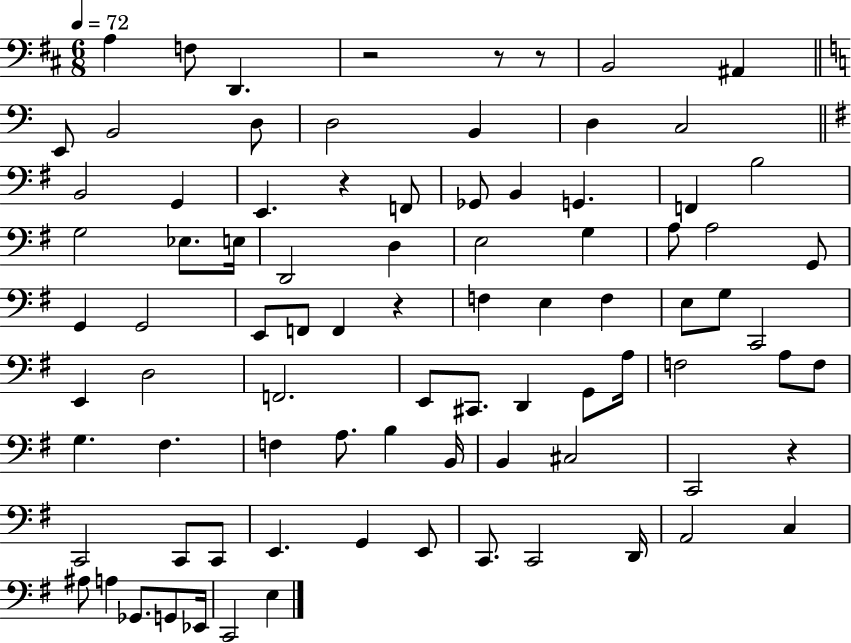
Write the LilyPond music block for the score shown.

{
  \clef bass
  \numericTimeSignature
  \time 6/8
  \key d \major
  \tempo 4 = 72
  a4 f8 d,4. | r2 r8 r8 | b,2 ais,4 | \bar "||" \break \key a \minor e,8 b,2 d8 | d2 b,4 | d4 c2 | \bar "||" \break \key g \major b,2 g,4 | e,4. r4 f,8 | ges,8 b,4 g,4. | f,4 b2 | \break g2 ees8. e16 | d,2 d4 | e2 g4 | a8 a2 g,8 | \break g,4 g,2 | e,8 f,8 f,4 r4 | f4 e4 f4 | e8 g8 c,2 | \break e,4 d2 | f,2. | e,8 cis,8. d,4 g,8 a16 | f2 a8 f8 | \break g4. fis4. | f4 a8. b4 b,16 | b,4 cis2 | c,2 r4 | \break c,2 c,8 c,8 | e,4. g,4 e,8 | c,8. c,2 d,16 | a,2 c4 | \break ais8 a4 ges,8. g,8 ees,16 | c,2 e4 | \bar "|."
}